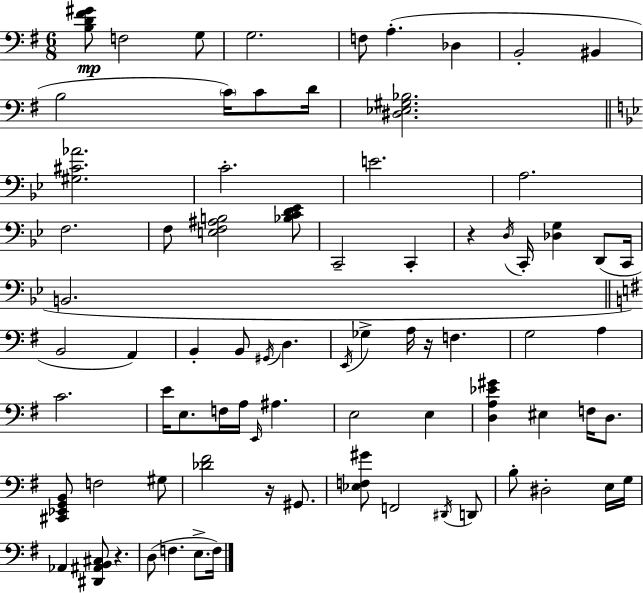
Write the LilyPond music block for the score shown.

{
  \clef bass
  \numericTimeSignature
  \time 6/8
  \key g \major
  <b d' fis' gis'>8\mp f2 g8 | g2. | f8 a4.-.( des4 | b,2-. bis,4 | \break b2 \parenthesize c'16) c'8 d'16 | <dis ees gis bes>2. | \bar "||" \break \key g \minor <gis cis' aes'>2. | c'2.-. | e'2. | a2. | \break f2. | f8 <e f ais b>2 <bes c' d' ees'>8 | c,2-- c,4-. | r4 \acciaccatura { d16 } c,16-. <des g>4 d,8( c,16 | \break b,2. | \bar "||" \break \key g \major b,2 a,4) | b,4-. b,8 \acciaccatura { gis,16 } d4. | \acciaccatura { e,16 } ges4-> a16 r16 f4. | g2 a4 | \break c'2. | e'16 e8. f16 a16 \grace { e,16 } ais4. | e2 e4 | <d a ees' gis'>4 eis4 f16 d8. | \break <cis, ees, g, b,>8 f2 gis8 | <des' fis'>2 r16 gis,8. | <ees f gis'>8 f,2 \acciaccatura { dis,16 } d,8 | b8-. dis2-. e16 g16 | \break aes,4 <dis, ais, b, cis>8 r4. | d8( f4. e8.-> f16) | \bar "|."
}